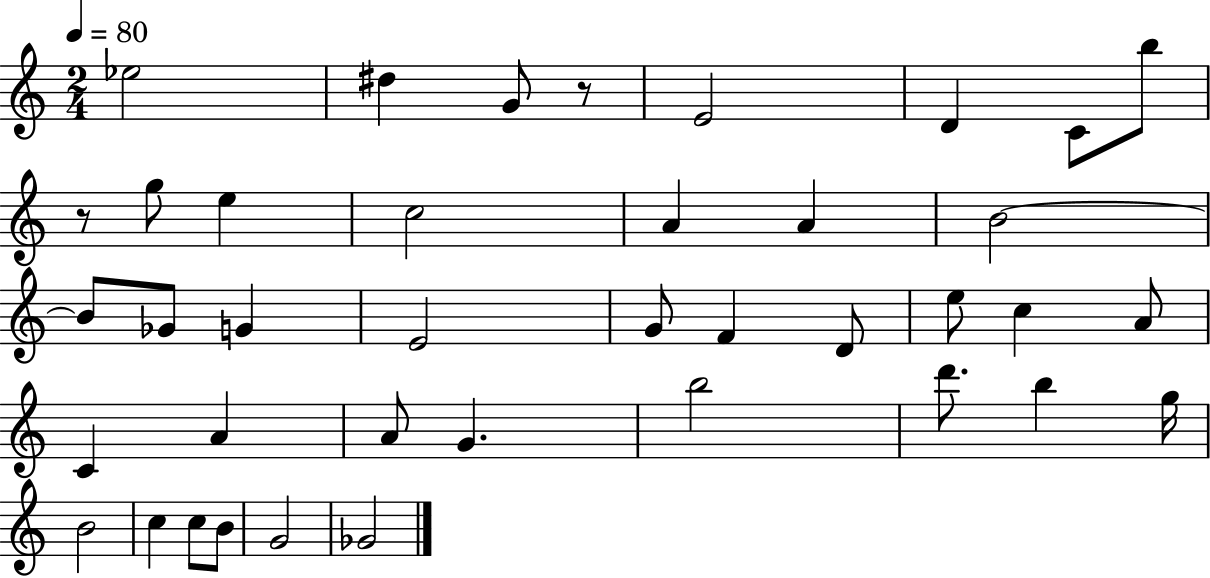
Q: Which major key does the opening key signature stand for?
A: C major